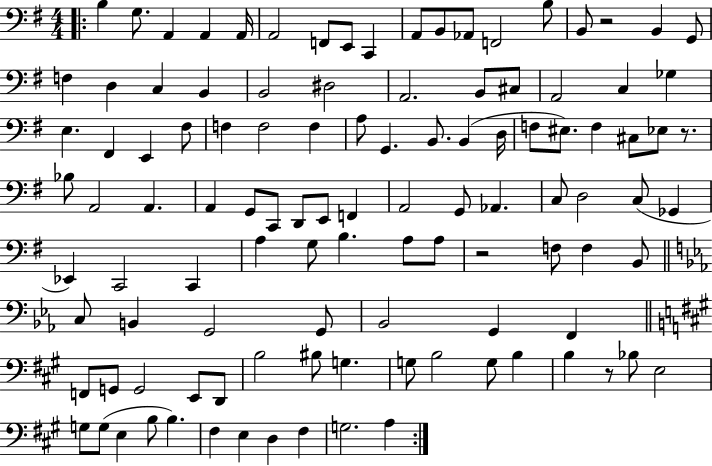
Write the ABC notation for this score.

X:1
T:
M:4/4
L:1/8
K:G clef=bass
|: B,2 G,3/2 A,,2 A,,2 A,,/2 | A,,4 =F,, E,, C,,2 | A,, B,, _A,, =F,,4 B, | B,, z4 B,,2 G,, |
=F,2 D,2 C,2 B,,2 | B,,4 ^D,4 | A,,6 B,, ^C, | A,,4 C,2 _G,2 |
E,3 F,,2 E,,2 F, | =F,2 =F,4 =F,2 | A, G,,3 B,,3/2 (B,,2 D,/2 | =F, ^E,3/2) =F,2 ^C, _E, z3/2 |
_B, A,,4 A,,3 | A,,2 G,, C,, D,, E,, =F,,2 | A,,4 G,, _A,,3 | C, D,4 (C, _G,,2 |
_E,,2) C,,4 C,,2 | A,2 G, B,3 A, A, | z4 =F, =F,2 B,, ||
K:Cm clef=bass
C, =B,,2 G,,4 G,, | B,,4 G,,2 F,,2 ||
K:A clef=bass
=F,, =G,, =G,,4 E,, D,, | B,4 ^B, =G,3 | =G, B,4 =G, B,2 | B,2 z _B, E,4 |
=G, (=G, E,2 B, B,3) | F,2 E,2 D,2 F,2 | =G,6 A,2 :|